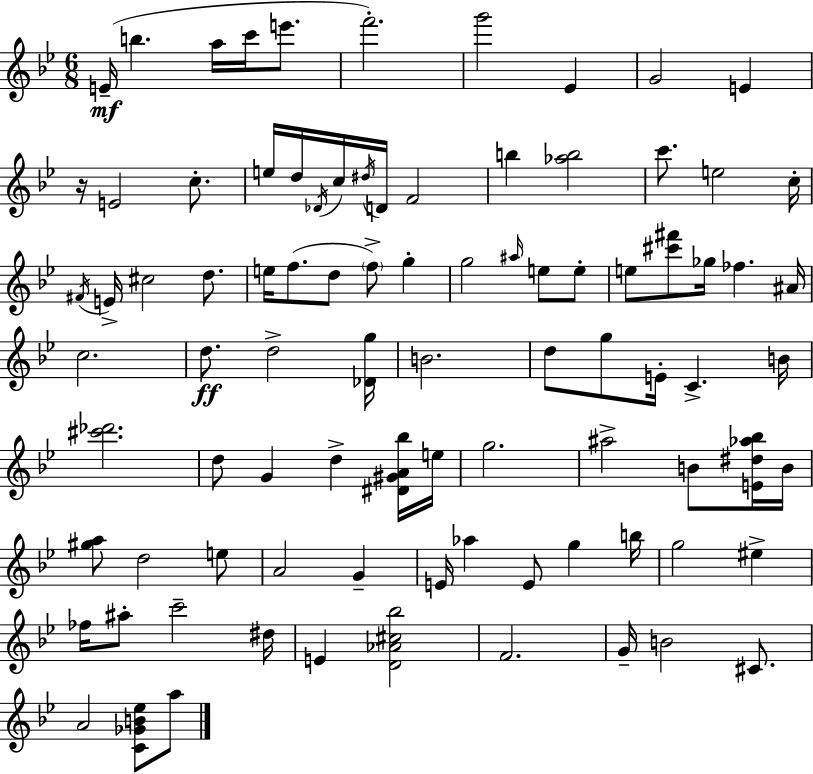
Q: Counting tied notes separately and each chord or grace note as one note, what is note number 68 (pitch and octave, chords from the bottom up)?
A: G4